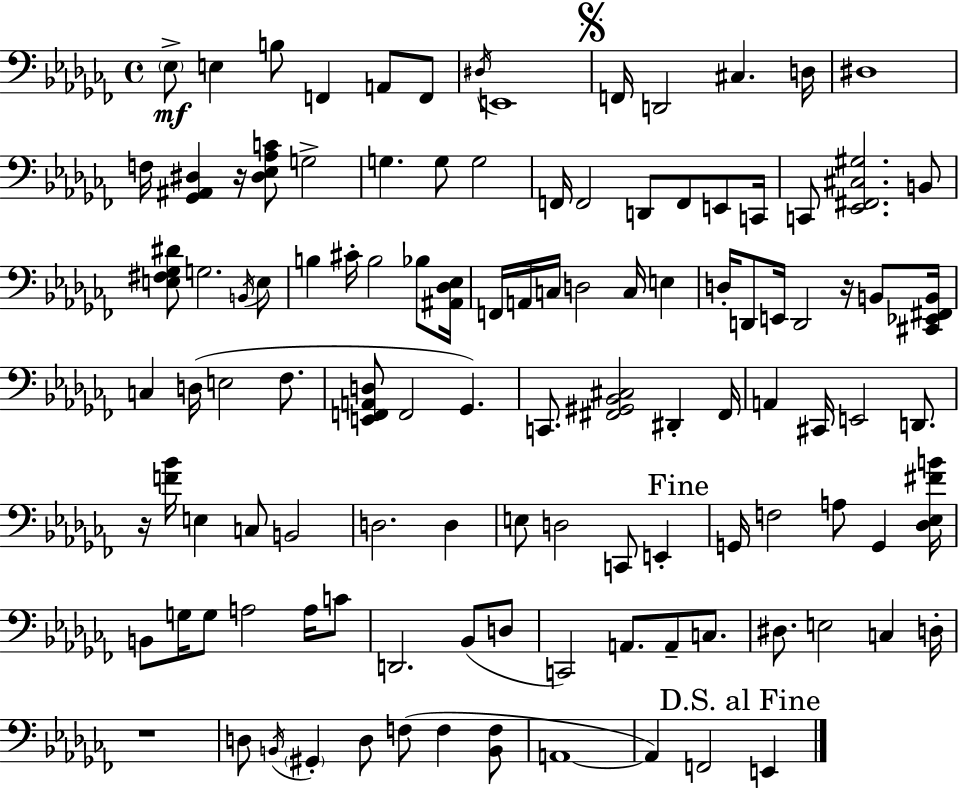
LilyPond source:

{
  \clef bass
  \time 4/4
  \defaultTimeSignature
  \key aes \minor
  \parenthesize ees8->\mf e4 b8 f,4 a,8 f,8 | \acciaccatura { dis16 } e,1 | \mark \markup { \musicglyph "scripts.segno" } f,16 d,2 cis4. d16 | dis1 | \break f16 <ges, ais, dis>4 r16 <dis ees aes c'>8 g2-> | g4. g8 g2 | f,16 f,2 d,8 f,8 e,8 c,16 | c,8 <ees, fis, cis gis>2. b,8 | \break <e fis ges dis'>8 g2. \acciaccatura { b,16 } e8 | b4 cis'16-. b2 bes8 <ais, des ees>16 | f,16 a,16 c16 d2 c16 e4 | d16-. d,8 e,16 d,2 r16 b,8 <cis, ees, fis, b,>16 | \break c4 d16( e2 fes8. | <e, f, a, d>8 f,2 ges,4.) | c,8. <fis, gis, bes, cis>2 dis,4-. fis,16 | a,4 cis,16 e,2 d,8. | \break r16 <f' bes'>16 e4 c8 b,2 | d2. d4 | e8 d2 c,8 e,4-. | \once \override Score.RehearsalMark.break-visibility = #begin-of-line-invisible \once \override Score.RehearsalMark.self-alignment-X = #RIGHT \mark "Fine" g,16 f2 a8 g,4 <des ees fis' b'>16 | \break b,8 g16 g8 a2 a16 c'8 | d,2. bes,8( d8 | c,2) a,8. a,8-- c8. | dis8. e2 c4 d16-. | \break r1 | d8 \acciaccatura { b,16 } \parenthesize gis,4-. d8 f8( f4 <b, f>8 | a,1~ | a,4) f,2 e,4 | \break \once \override Score.RehearsalMark.break-visibility = #begin-of-line-invisible \once \override Score.RehearsalMark.self-alignment-X = #RIGHT \mark "D.S. al Fine" \bar "|."
}